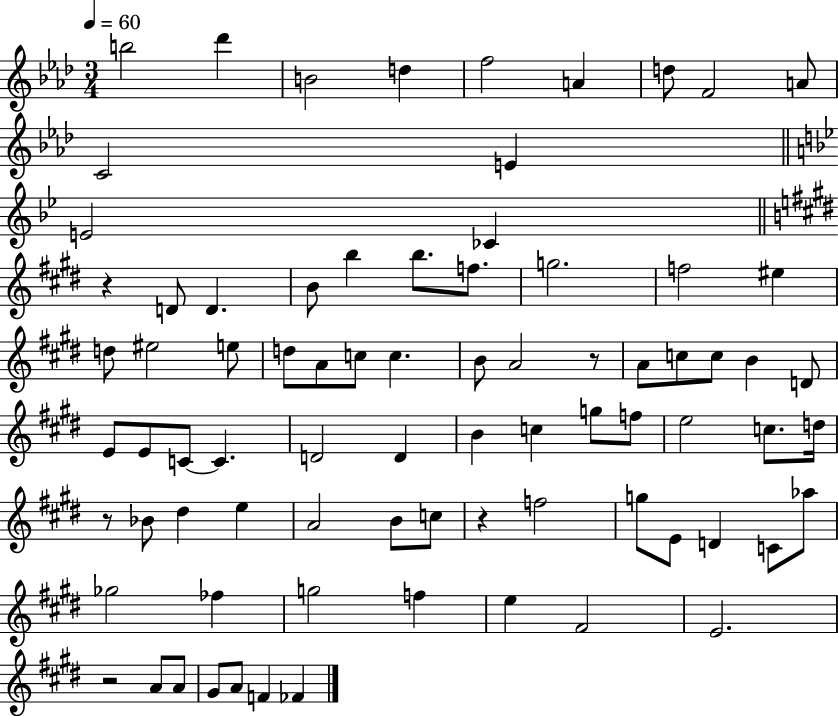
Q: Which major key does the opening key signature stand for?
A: Ab major